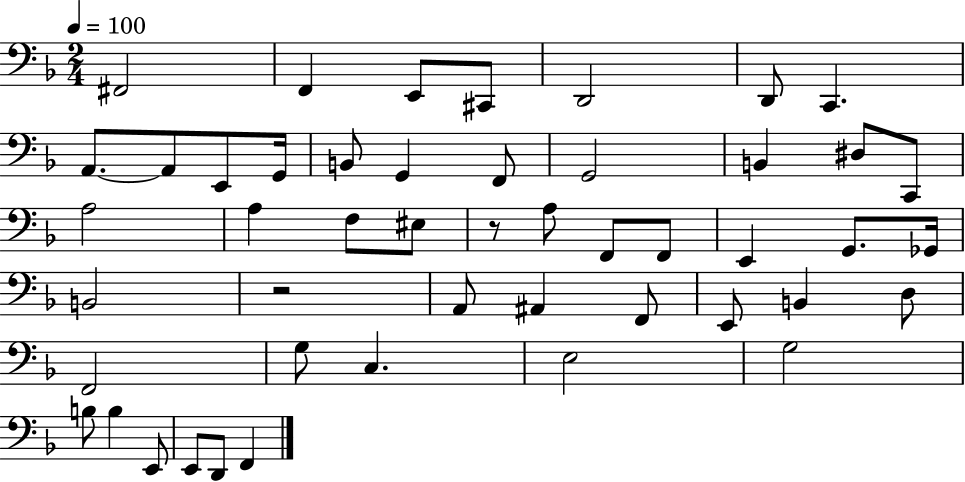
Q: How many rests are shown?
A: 2